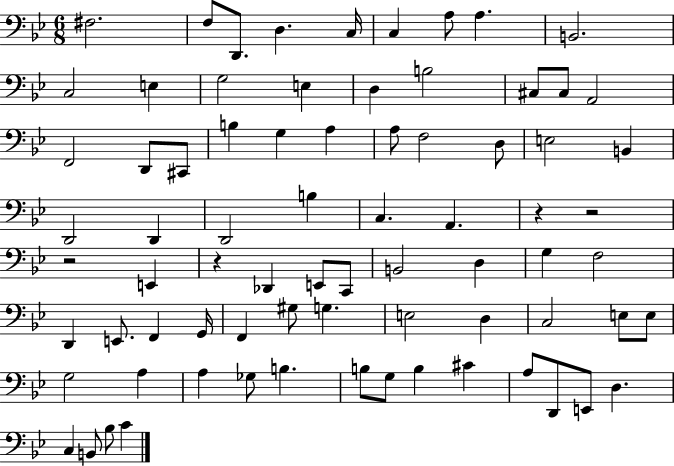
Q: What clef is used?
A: bass